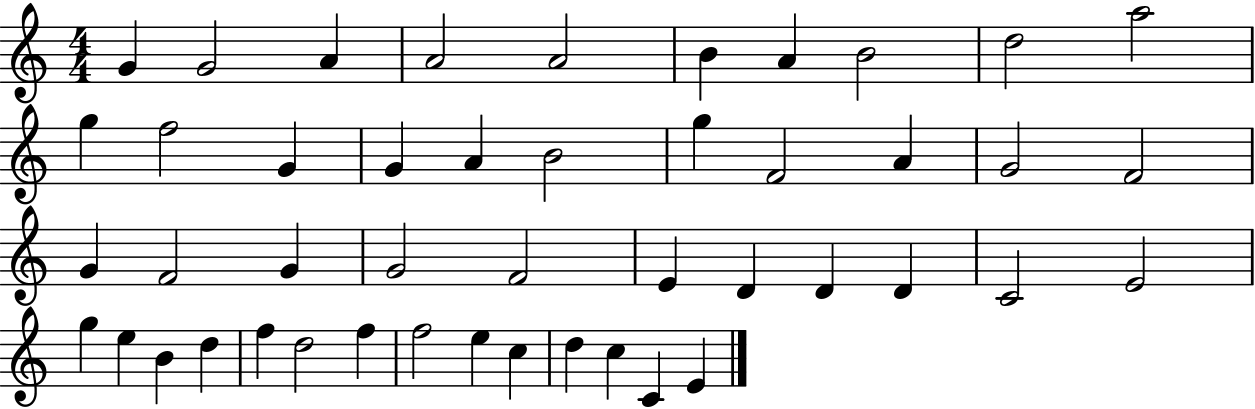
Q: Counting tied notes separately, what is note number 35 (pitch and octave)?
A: B4